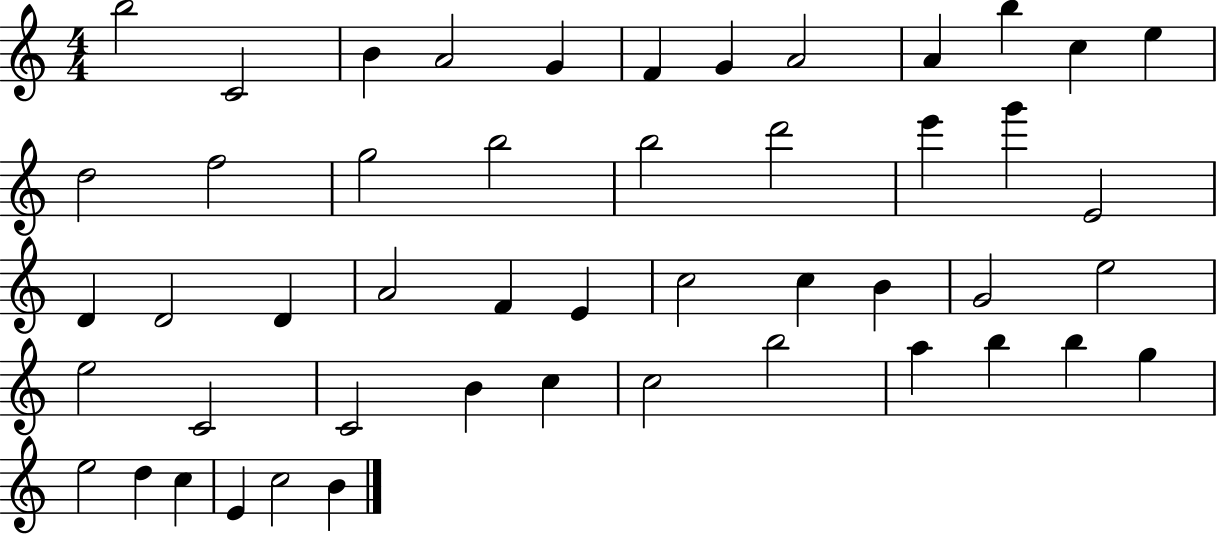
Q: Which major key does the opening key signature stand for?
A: C major